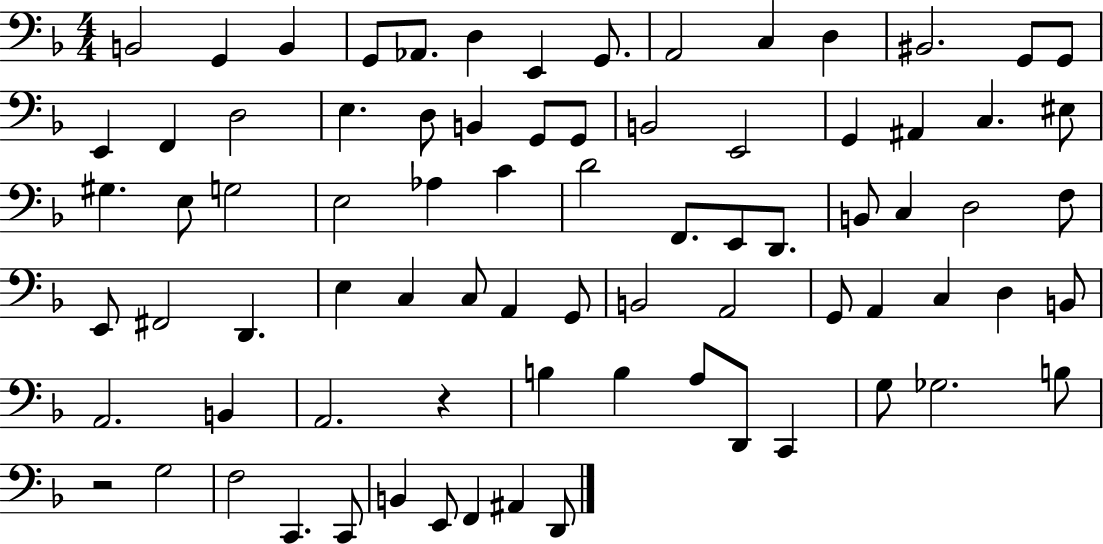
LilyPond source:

{
  \clef bass
  \numericTimeSignature
  \time 4/4
  \key f \major
  b,2 g,4 b,4 | g,8 aes,8. d4 e,4 g,8. | a,2 c4 d4 | bis,2. g,8 g,8 | \break e,4 f,4 d2 | e4. d8 b,4 g,8 g,8 | b,2 e,2 | g,4 ais,4 c4. eis8 | \break gis4. e8 g2 | e2 aes4 c'4 | d'2 f,8. e,8 d,8. | b,8 c4 d2 f8 | \break e,8 fis,2 d,4. | e4 c4 c8 a,4 g,8 | b,2 a,2 | g,8 a,4 c4 d4 b,8 | \break a,2. b,4 | a,2. r4 | b4 b4 a8 d,8 c,4 | g8 ges2. b8 | \break r2 g2 | f2 c,4. c,8 | b,4 e,8 f,4 ais,4 d,8 | \bar "|."
}